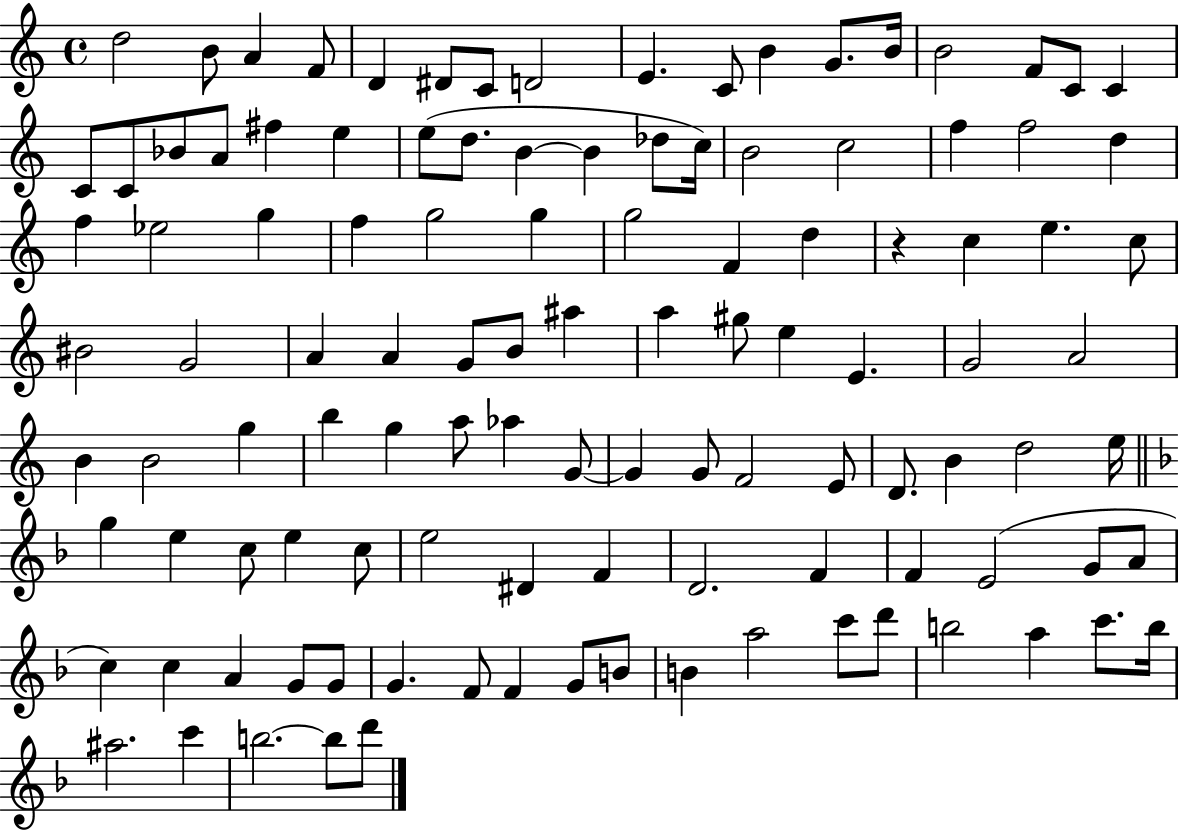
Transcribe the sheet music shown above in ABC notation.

X:1
T:
M:C
L:1/8
K:C
d4 B A2 F | D2 ^D C =D4 | E3 C B2 G3/2 B/2 | B4 F C C2 |
C C _B A ^f2 e2 | (e d3/2 B2- B2 _d c/2) | B4 c4 | f2 f4 d2 |
f2 _e4 g2 | f2 g4 g2 | g4 F2 d2 | z2 c2 e3 c |
^B4 G4 | A2 A2 G B ^a2 | a2 ^g e2 E3 | G4 A4 |
B2 B4 g2 | b2 g2 a _a2 G- | G2 G F4 E | D3/2 B2 d4 e/2 ||
K:F
g2 e2 c e2 c | e4 ^D2 F2 | D6 F2 | F2 (E4 G A |
c2) c2 A2 G G | G3 F F2 G =B | =B2 a4 c' d' | =b4 a2 c'3/2 =b/2 |
^a6 c'2 | =b6- =b d' |]